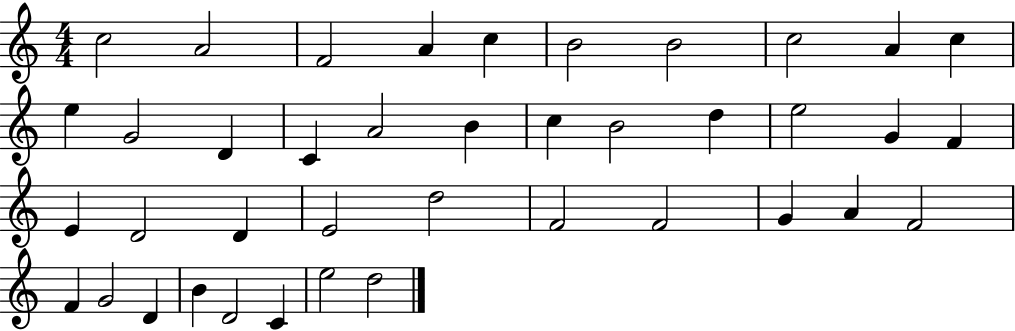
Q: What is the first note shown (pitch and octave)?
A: C5